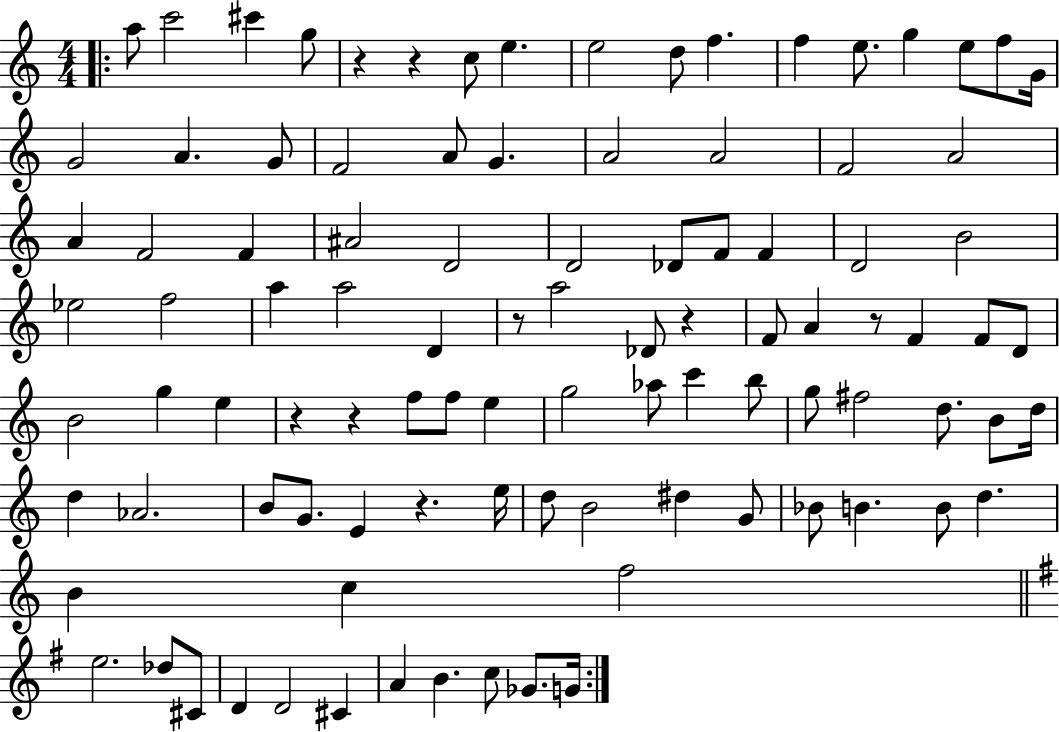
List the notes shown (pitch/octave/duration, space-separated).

A5/e C6/h C#6/q G5/e R/q R/q C5/e E5/q. E5/h D5/e F5/q. F5/q E5/e. G5/q E5/e F5/e G4/s G4/h A4/q. G4/e F4/h A4/e G4/q. A4/h A4/h F4/h A4/h A4/q F4/h F4/q A#4/h D4/h D4/h Db4/e F4/e F4/q D4/h B4/h Eb5/h F5/h A5/q A5/h D4/q R/e A5/h Db4/e R/q F4/e A4/q R/e F4/q F4/e D4/e B4/h G5/q E5/q R/q R/q F5/e F5/e E5/q G5/h Ab5/e C6/q B5/e G5/e F#5/h D5/e. B4/e D5/s D5/q Ab4/h. B4/e G4/e. E4/q R/q. E5/s D5/e B4/h D#5/q G4/e Bb4/e B4/q. B4/e D5/q. B4/q C5/q F5/h E5/h. Db5/e C#4/e D4/q D4/h C#4/q A4/q B4/q. C5/e Gb4/e. G4/s